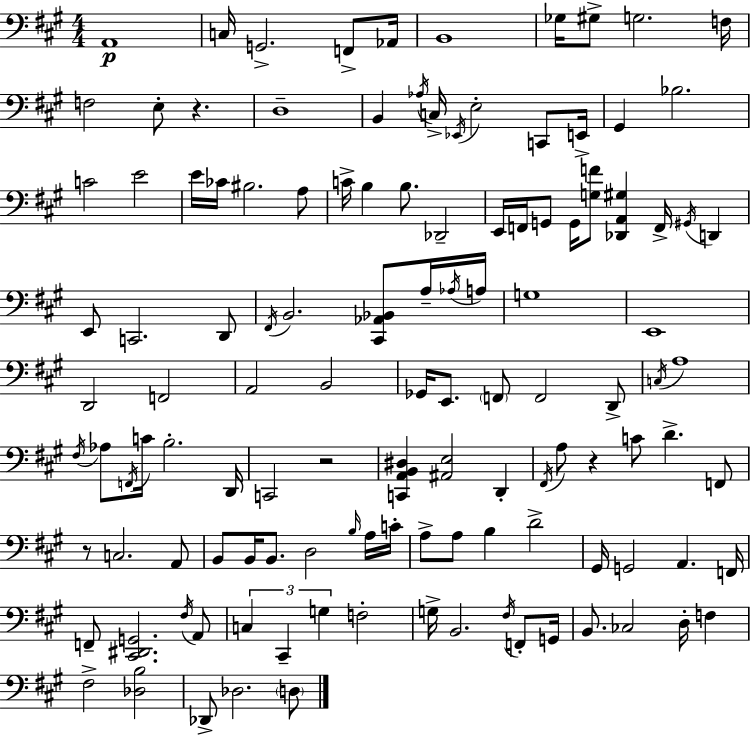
X:1
T:
M:4/4
L:1/8
K:A clef=bass
!p!A,,8 | =C,/2 !accent!=G,,6 !accent!=F,, _A,,/2 | B,,8 | _G,/2 !accent!^G, =G,6 =F,/2 |
=F,4 .E, z3 | !tenuto!D,8 | B,,2 {/_A,/2} !accent!=C,/2 {/_E,,/2} .=E,4 =C,, !accent!=E,,/2 | G,,2 _B,6 |
=C4 E4 | E/2 _C/2 ^B,6 A, | !accent!=C/2 B,2 B,3/2 !tenuto!_D,,4 | E,,/2 =F,,/2 =G,, =G,,/2 [=G,=F] [_D,,A,,^G,]2 !accent!=F,,/2 {/^G,,/2} =D,,2 |
E,, =C,,6 D,, | {/F,,/2} B,,6 [C,,_A,,_B,,] !tenuto!=A,/2 {/_A,/2} =A,/2 | =G,8 | E,,8 |
D,,4 =F,,4 | A,,4 B,,4 | _G,,/2 E,,3/2 =F,, =F,,4 !accent!D,, | {/=C,/2} A,8 |
{/F,/2} _A, {/=F,,/2} =C/2 .B,6 D,,/2 | =C,,4 z4 | [=C,,A,,B,,^D,]2 [^A,,E,]4 .=D,,2 | {/F,,/2} A, z2 =C !accent!D3 =F,, |
z =C,6 A,, | B,, B,,/2 B,,3/2 D,4 {B,/2} A,/2 .=C/2 | !accent!A, A, B,2 !accent!D4 | G,,/2 =G,,4 A,,3 =F,,/2 |
!tenuto!=F,, [C,,^D,,=G,,]6 {/^F,/2} A,, | (3=C,2 !tenuto!^C,,2 =G,2 .=F,4 | !accent!=G,/2 B,,6 {/F,/2} .=F,, =G,,/2 | B,,3/2 _C,4 .D,/2 =F,2 |
!accent!F,4 [_D,B,]4 | !accent!_D,, _D,6 =D, |]